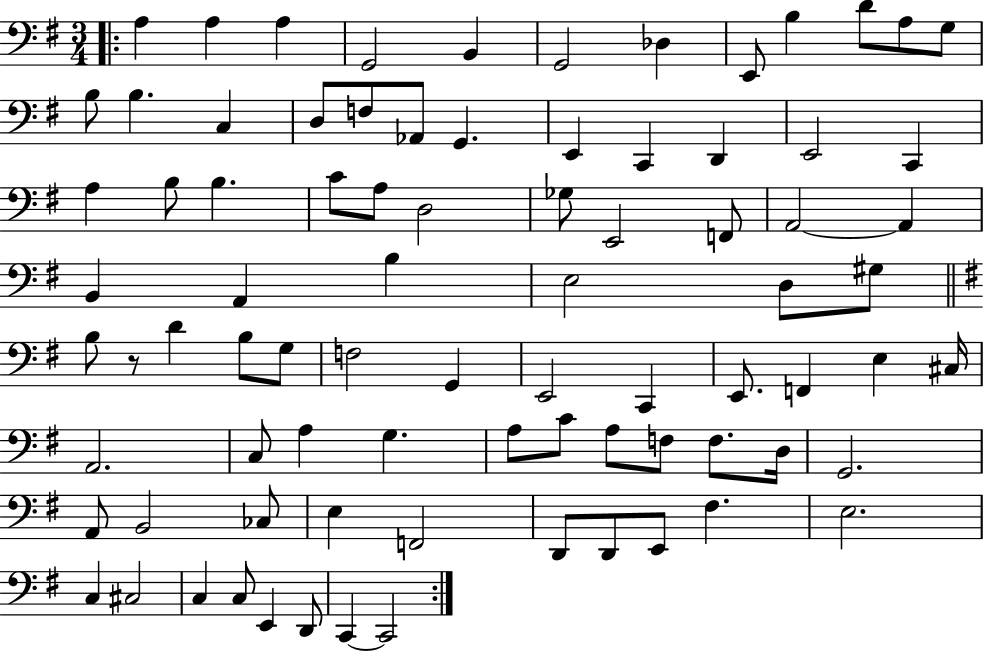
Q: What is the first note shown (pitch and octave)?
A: A3